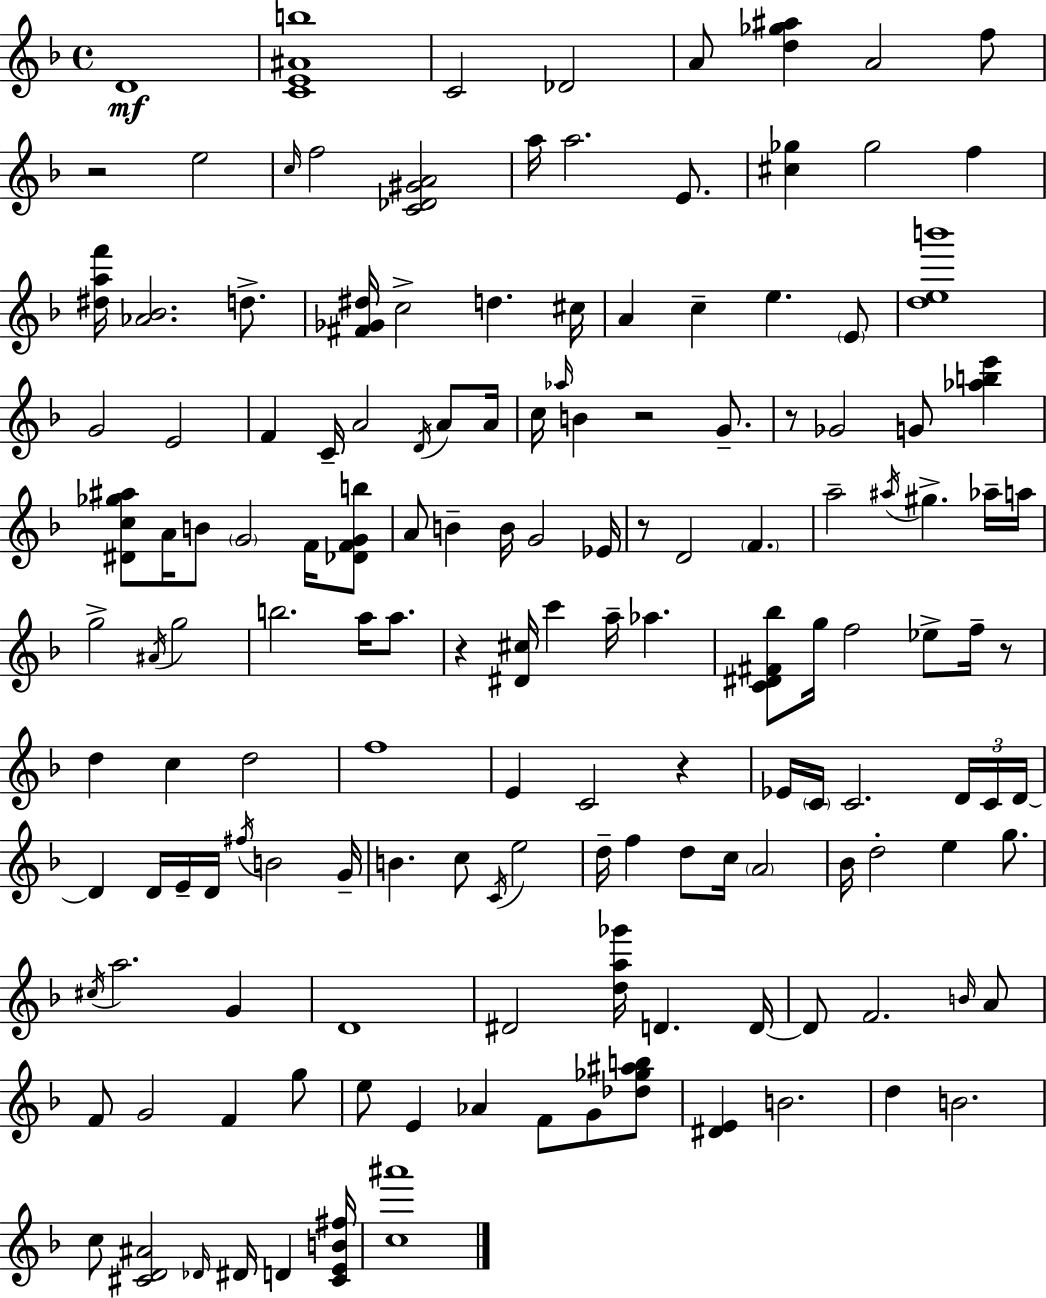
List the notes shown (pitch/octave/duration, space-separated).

D4/w [C4,E4,A#4,B5]/w C4/h Db4/h A4/e [D5,Gb5,A#5]/q A4/h F5/e R/h E5/h {C5/s} F5/h [C4,Db4,G#4,A4]/h A5/s A5/h. E4/e. [C#5,Gb5]/q Gb5/h F5/q [D#5,A5,F6]/s [Ab4,Bb4]/h. D5/e. [F#4,Gb4,D#5]/s C5/h D5/q. C#5/s A4/q C5/q E5/q. E4/e [D5,E5,B6]/w G4/h E4/h F4/q C4/s A4/h {D4/s} A4/e A4/s C5/s {Ab5/s} B4/q R/h G4/e. R/e Gb4/h G4/e [Ab5,B5,E6]/q [D#4,C5,Gb5,A#5]/e A4/s B4/e G4/h F4/s [Db4,F4,G4,B5]/e A4/e B4/q B4/s G4/h Eb4/s R/e D4/h F4/q. A5/h {A#5/s} G#5/q. Ab5/s A5/s G5/h {A#4/s} G5/h B5/h. A5/s A5/e. R/q [D#4,C#5]/s C6/q A5/s Ab5/q. [C4,D#4,F#4,Bb5]/e G5/s F5/h Eb5/e F5/s R/e D5/q C5/q D5/h F5/w E4/q C4/h R/q Eb4/s C4/s C4/h. 3(D4/s C4/s D4/s) D4/q D4/s E4/s D4/s {F#5/s} B4/h G4/s B4/q. C5/e {C4/s} E5/h D5/s F5/q D5/e C5/s A4/h Bb4/s D5/h E5/q G5/e. {C#5/s} A5/h. G4/q D4/w D#4/h [D5,A5,Gb6]/s D4/q. D4/s D4/e F4/h. {B4/s} A4/e F4/e G4/h F4/q G5/e E5/e E4/q Ab4/q F4/e G4/e [Db5,Gb5,A#5,B5]/e [D#4,E4]/q B4/h. D5/q B4/h. C5/e [C#4,D4,A#4]/h {Db4/s} D#4/s D4/q [C#4,E4,B4,F#5]/s [C5,A#6]/w